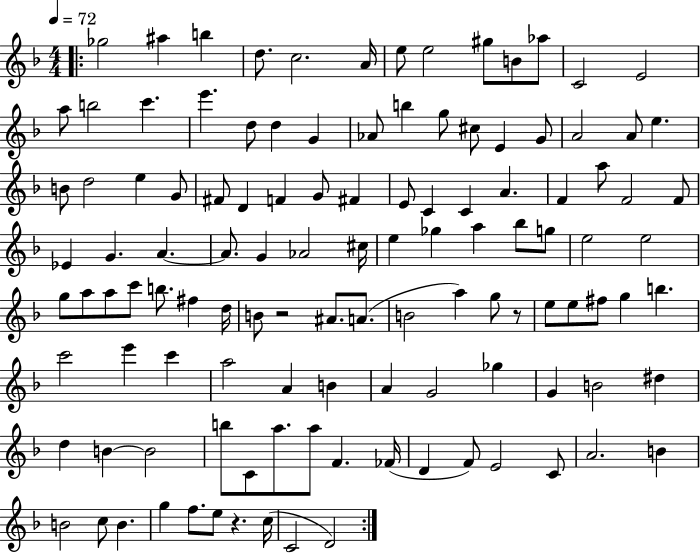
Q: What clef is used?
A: treble